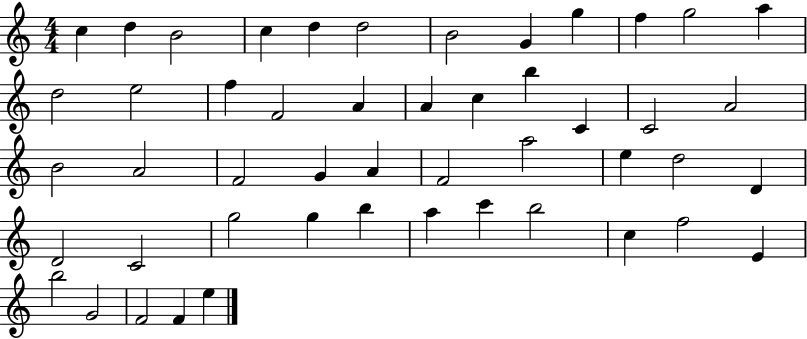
{
  \clef treble
  \numericTimeSignature
  \time 4/4
  \key c \major
  c''4 d''4 b'2 | c''4 d''4 d''2 | b'2 g'4 g''4 | f''4 g''2 a''4 | \break d''2 e''2 | f''4 f'2 a'4 | a'4 c''4 b''4 c'4 | c'2 a'2 | \break b'2 a'2 | f'2 g'4 a'4 | f'2 a''2 | e''4 d''2 d'4 | \break d'2 c'2 | g''2 g''4 b''4 | a''4 c'''4 b''2 | c''4 f''2 e'4 | \break b''2 g'2 | f'2 f'4 e''4 | \bar "|."
}